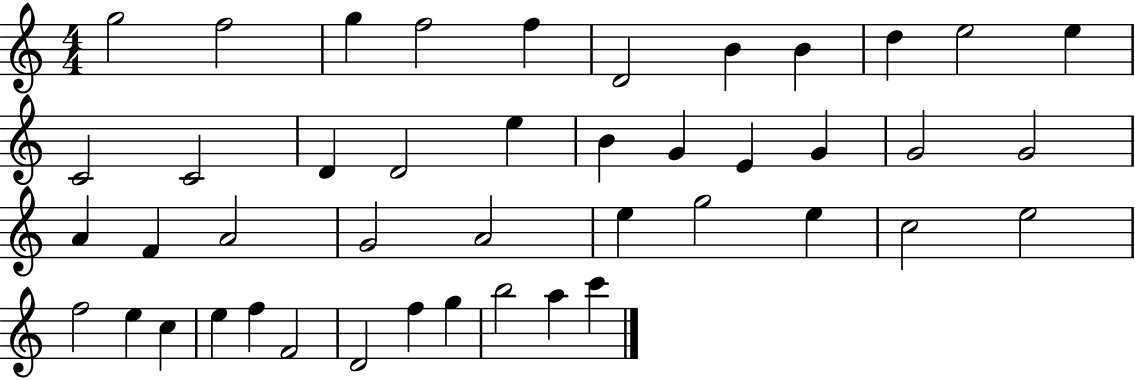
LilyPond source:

{
  \clef treble
  \numericTimeSignature
  \time 4/4
  \key c \major
  g''2 f''2 | g''4 f''2 f''4 | d'2 b'4 b'4 | d''4 e''2 e''4 | \break c'2 c'2 | d'4 d'2 e''4 | b'4 g'4 e'4 g'4 | g'2 g'2 | \break a'4 f'4 a'2 | g'2 a'2 | e''4 g''2 e''4 | c''2 e''2 | \break f''2 e''4 c''4 | e''4 f''4 f'2 | d'2 f''4 g''4 | b''2 a''4 c'''4 | \break \bar "|."
}